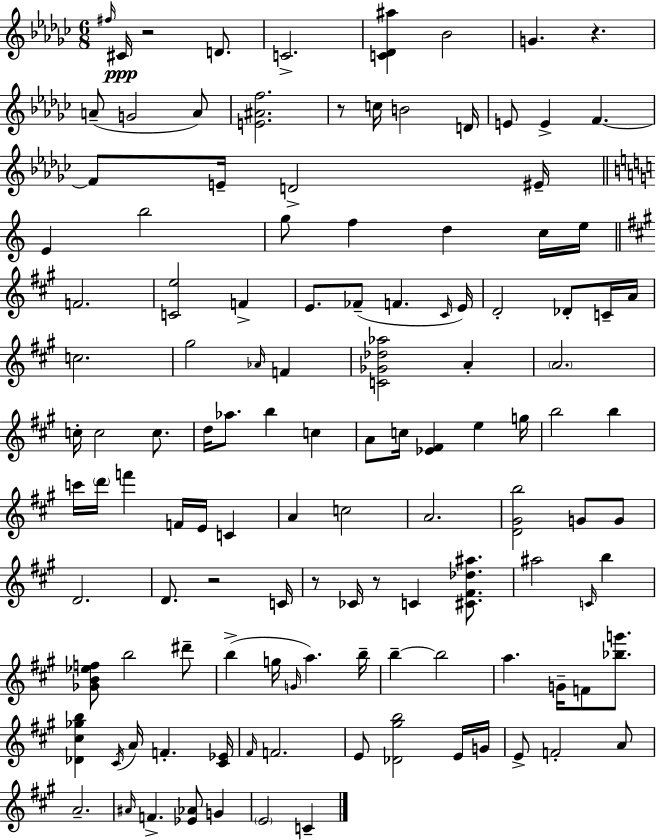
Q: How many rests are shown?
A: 6